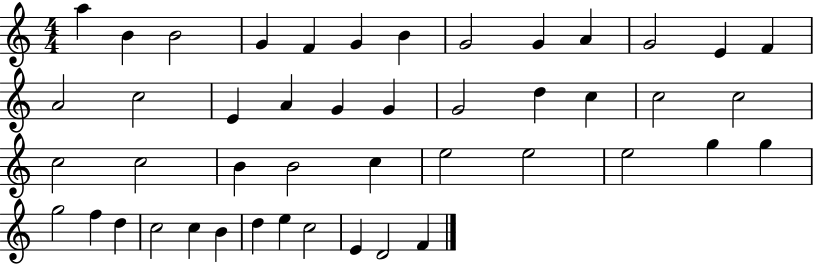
A5/q B4/q B4/h G4/q F4/q G4/q B4/q G4/h G4/q A4/q G4/h E4/q F4/q A4/h C5/h E4/q A4/q G4/q G4/q G4/h D5/q C5/q C5/h C5/h C5/h C5/h B4/q B4/h C5/q E5/h E5/h E5/h G5/q G5/q G5/h F5/q D5/q C5/h C5/q B4/q D5/q E5/q C5/h E4/q D4/h F4/q